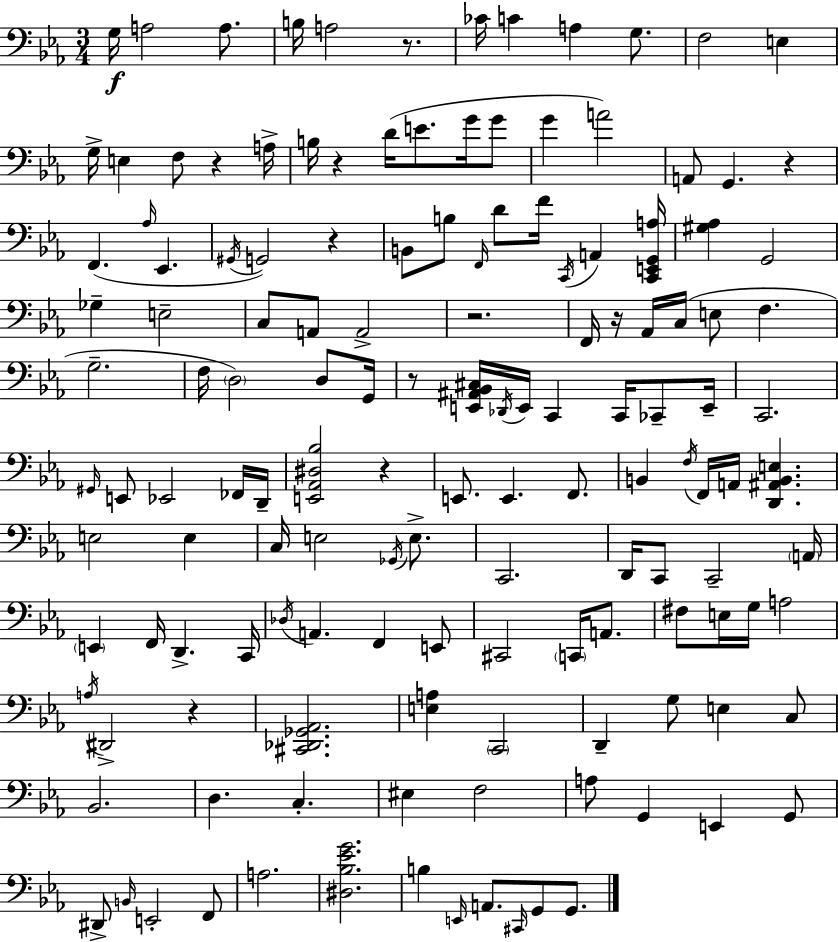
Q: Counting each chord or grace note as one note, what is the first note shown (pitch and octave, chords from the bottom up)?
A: G3